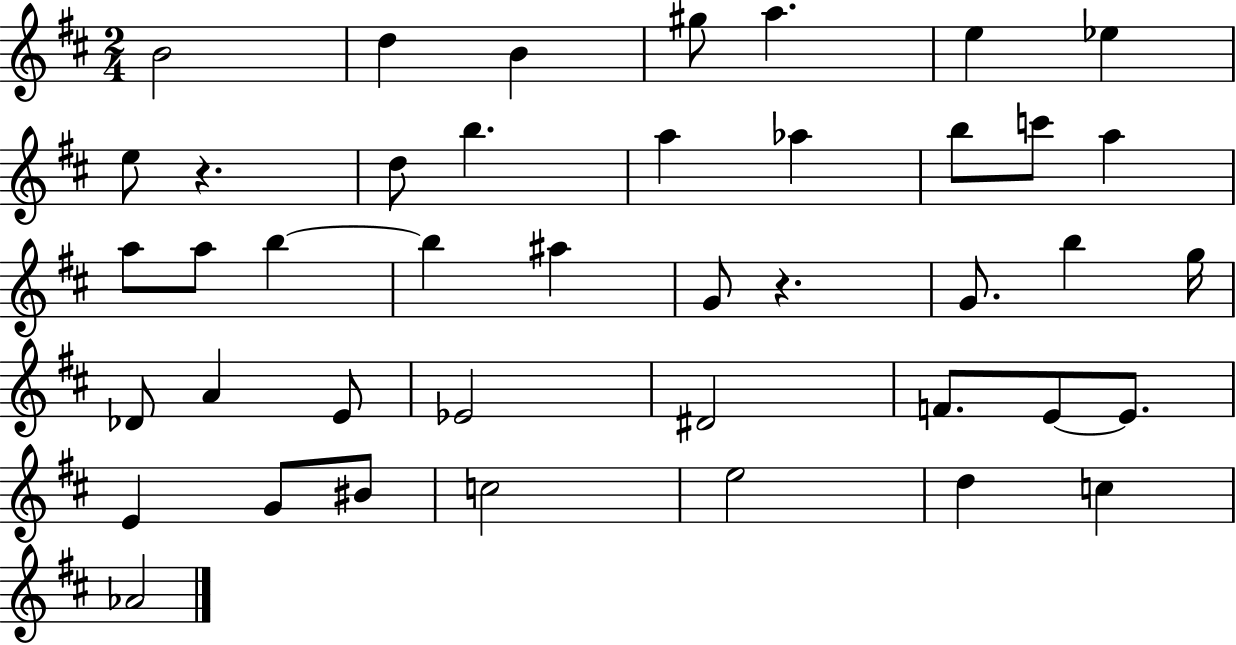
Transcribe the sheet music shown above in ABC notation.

X:1
T:
M:2/4
L:1/8
K:D
B4 | d2 B2 | ^g a3 | e2 _e2 |
e z3 | d b3 | a2 _a2 | b =c' a2 |
a a b2- | b2 ^a2 | G z3 | G3/2 b2 g/2 |
_D A2 E | _E4 | ^D4 | =F3/2 E- E3/2 |
E2 G ^B | =c4 | e4 | d2 =c2 |
_A4 |]